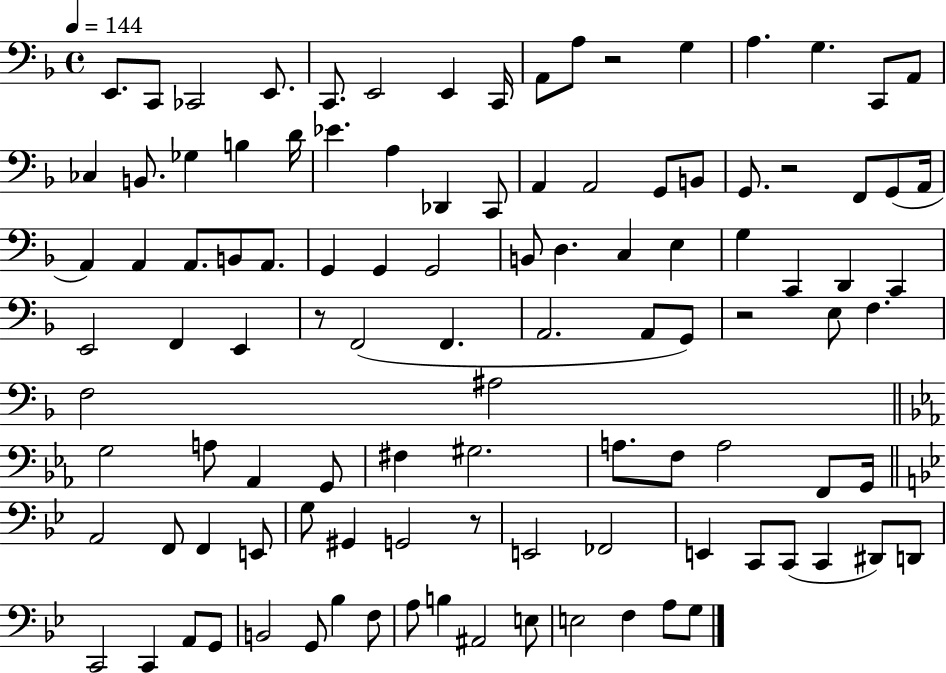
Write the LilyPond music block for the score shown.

{
  \clef bass
  \time 4/4
  \defaultTimeSignature
  \key f \major
  \tempo 4 = 144
  e,8. c,8 ces,2 e,8. | c,8. e,2 e,4 c,16 | a,8 a8 r2 g4 | a4. g4. c,8 a,8 | \break ces4 b,8. ges4 b4 d'16 | ees'4. a4 des,4 c,8 | a,4 a,2 g,8 b,8 | g,8. r2 f,8 g,8( a,16 | \break a,4) a,4 a,8. b,8 a,8. | g,4 g,4 g,2 | b,8 d4. c4 e4 | g4 c,4 d,4 c,4 | \break e,2 f,4 e,4 | r8 f,2( f,4. | a,2. a,8 g,8) | r2 e8 f4. | \break f2 ais2 | \bar "||" \break \key ees \major g2 a8 aes,4 g,8 | fis4 gis2. | a8. f8 a2 f,8 g,16 | \bar "||" \break \key g \minor a,2 f,8 f,4 e,8 | g8 gis,4 g,2 r8 | e,2 fes,2 | e,4 c,8 c,8( c,4 dis,8) d,8 | \break c,2 c,4 a,8 g,8 | b,2 g,8 bes4 f8 | a8 b4 ais,2 e8 | e2 f4 a8 g8 | \break \bar "|."
}